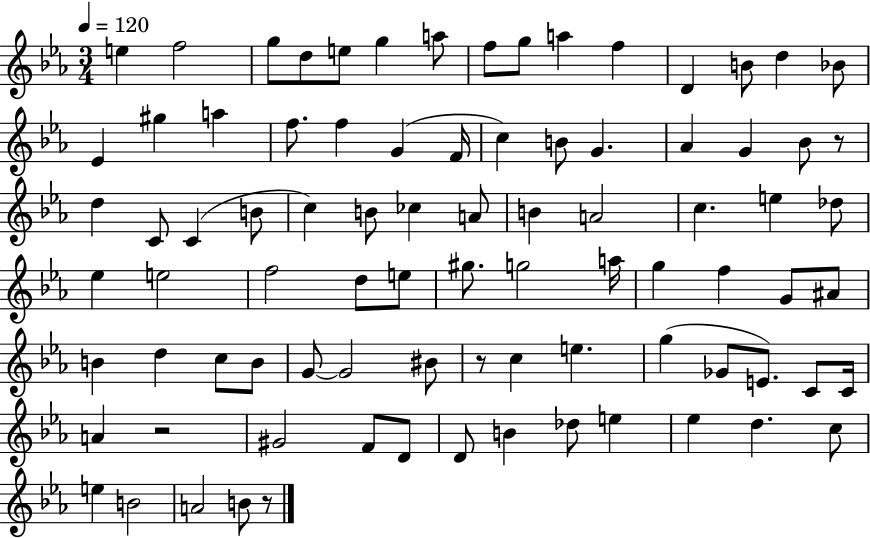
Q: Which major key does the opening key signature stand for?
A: Eb major